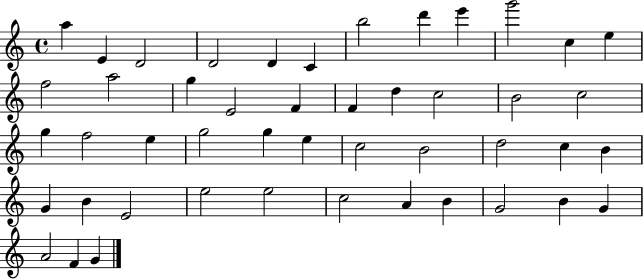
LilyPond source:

{
  \clef treble
  \time 4/4
  \defaultTimeSignature
  \key c \major
  a''4 e'4 d'2 | d'2 d'4 c'4 | b''2 d'''4 e'''4 | g'''2 c''4 e''4 | \break f''2 a''2 | g''4 e'2 f'4 | f'4 d''4 c''2 | b'2 c''2 | \break g''4 f''2 e''4 | g''2 g''4 e''4 | c''2 b'2 | d''2 c''4 b'4 | \break g'4 b'4 e'2 | e''2 e''2 | c''2 a'4 b'4 | g'2 b'4 g'4 | \break a'2 f'4 g'4 | \bar "|."
}